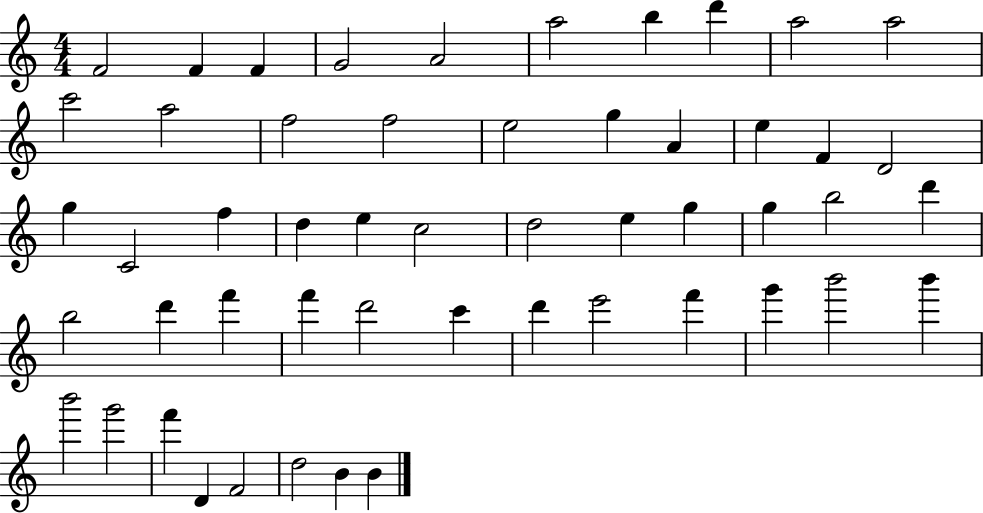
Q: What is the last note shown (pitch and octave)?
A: B4